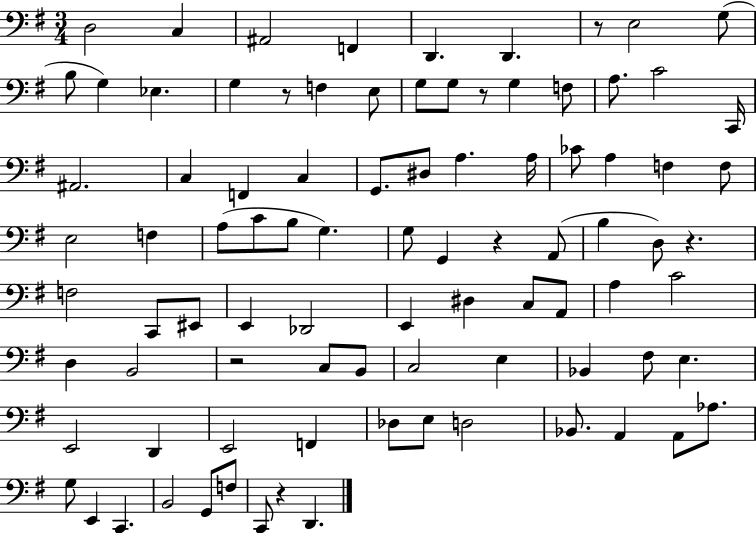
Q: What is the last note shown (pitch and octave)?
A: D2